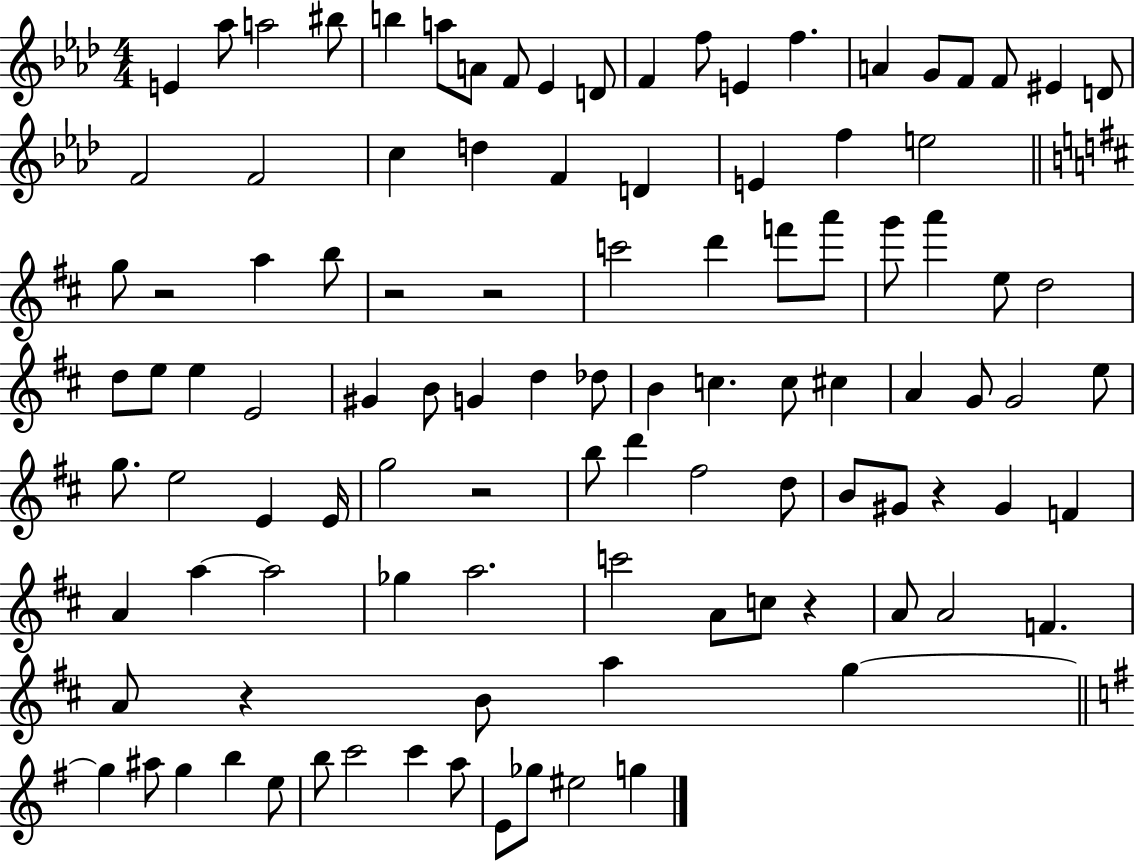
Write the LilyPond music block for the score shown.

{
  \clef treble
  \numericTimeSignature
  \time 4/4
  \key aes \major
  e'4 aes''8 a''2 bis''8 | b''4 a''8 a'8 f'8 ees'4 d'8 | f'4 f''8 e'4 f''4. | a'4 g'8 f'8 f'8 eis'4 d'8 | \break f'2 f'2 | c''4 d''4 f'4 d'4 | e'4 f''4 e''2 | \bar "||" \break \key d \major g''8 r2 a''4 b''8 | r2 r2 | c'''2 d'''4 f'''8 a'''8 | g'''8 a'''4 e''8 d''2 | \break d''8 e''8 e''4 e'2 | gis'4 b'8 g'4 d''4 des''8 | b'4 c''4. c''8 cis''4 | a'4 g'8 g'2 e''8 | \break g''8. e''2 e'4 e'16 | g''2 r2 | b''8 d'''4 fis''2 d''8 | b'8 gis'8 r4 gis'4 f'4 | \break a'4 a''4~ a''2 | ges''4 a''2. | c'''2 a'8 c''8 r4 | a'8 a'2 f'4. | \break a'8 r4 b'8 a''4 g''4~ | \bar "||" \break \key g \major g''4 ais''8 g''4 b''4 e''8 | b''8 c'''2 c'''4 a''8 | e'8 ges''8 eis''2 g''4 | \bar "|."
}